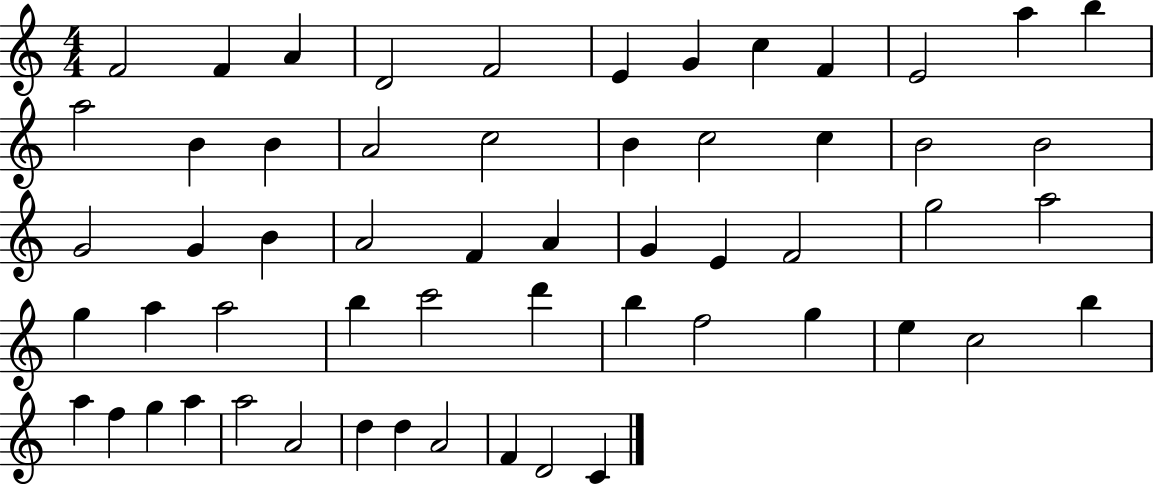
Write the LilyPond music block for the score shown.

{
  \clef treble
  \numericTimeSignature
  \time 4/4
  \key c \major
  f'2 f'4 a'4 | d'2 f'2 | e'4 g'4 c''4 f'4 | e'2 a''4 b''4 | \break a''2 b'4 b'4 | a'2 c''2 | b'4 c''2 c''4 | b'2 b'2 | \break g'2 g'4 b'4 | a'2 f'4 a'4 | g'4 e'4 f'2 | g''2 a''2 | \break g''4 a''4 a''2 | b''4 c'''2 d'''4 | b''4 f''2 g''4 | e''4 c''2 b''4 | \break a''4 f''4 g''4 a''4 | a''2 a'2 | d''4 d''4 a'2 | f'4 d'2 c'4 | \break \bar "|."
}